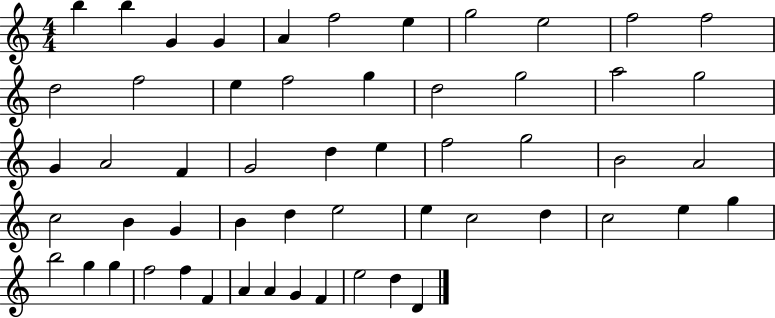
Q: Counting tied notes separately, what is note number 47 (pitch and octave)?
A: F5